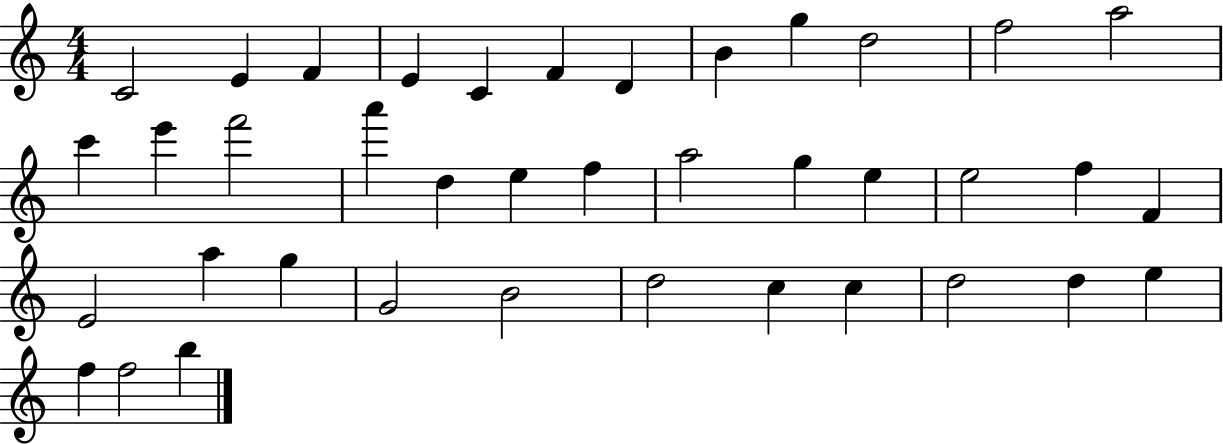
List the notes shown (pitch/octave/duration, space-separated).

C4/h E4/q F4/q E4/q C4/q F4/q D4/q B4/q G5/q D5/h F5/h A5/h C6/q E6/q F6/h A6/q D5/q E5/q F5/q A5/h G5/q E5/q E5/h F5/q F4/q E4/h A5/q G5/q G4/h B4/h D5/h C5/q C5/q D5/h D5/q E5/q F5/q F5/h B5/q